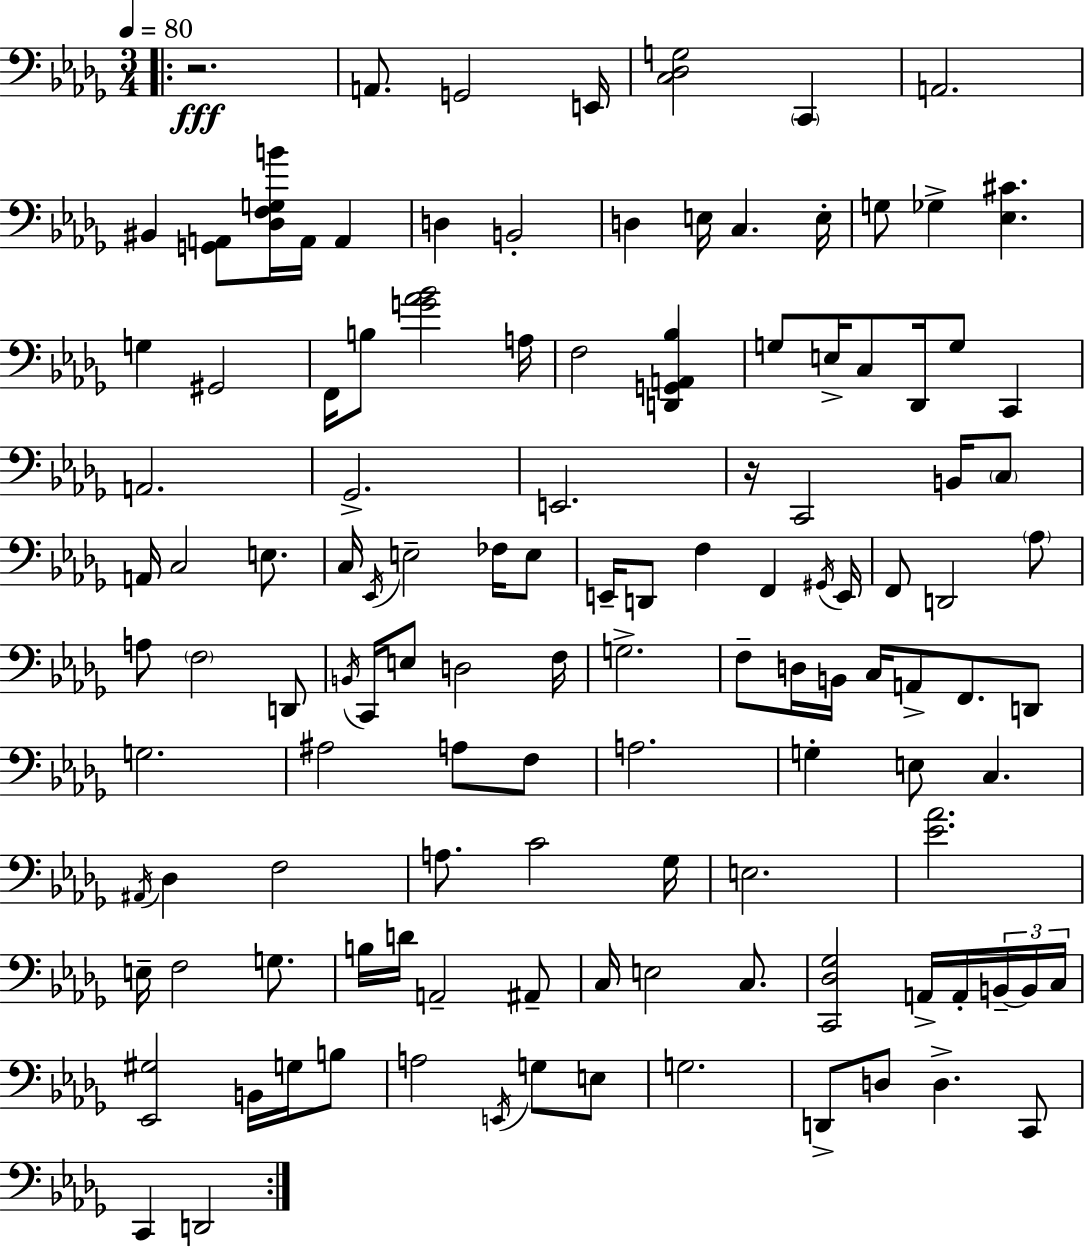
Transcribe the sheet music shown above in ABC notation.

X:1
T:
M:3/4
L:1/8
Q:1/4=80
K:Bbm clef=bass
|: !fff!z6 | =A,,3/2 =G,,4 =E,,/2 | [C,D,=G,]4 C,,2 | =A,,6 |
^B,,2 [=G,,=A,,] [D,F,=G,=B]/2 =A,,/2 =A,,2 | =D,2 .=B,,4 | =D,2 =E,/2 C,3 .=E,/2 | =G, !accent!_G,2 [E,^C]3 |
=G,2 ^G,,4 | F,,/2 =B, [=GA_B]4 =A,/2 | F,4 [=D,,=G,,=A,,B,]2 | =G, !accent!=E,/2 C, D,,/2 =G, C,,2 |
=A,,6 | !accent!G,,6 | =E,,6 | z/2 C,,4 =B,,/2 C, |
=A,,/2 C,4 =E,3/2 | C,/2 {/E,,/2} !tenuto!=E,4 _F,/2 =E, | !tenuto!=E,,/2 =D,, F,2 F,,2 {/^G,,/2} =E,,/2 | F,, =D,,4 A, |
=A, F,4 =D,, | {/=B,,/2} C,,/2 =E, =D,4 F,/2 | !accent!=G,6 | !tenuto!F, =D,/2 =B,,/2 C,/2 !accent!=A,, F,,3/2 =D,, |
=G,6 | ^A,4 =A, F, | =A,6 | .=G,2 =E, C,3 |
{/^A,,/2} D,2 F,4 | =A,3/2 C4 G,/2 | =E,6 | [EA]6 |
!tenuto!=E,/2 F,4 =G,3/2 | =B,/2 =D/2 !tenuto!=A,,4 !tenuto!^A,, | C,/2 =E,4 C,3/2 | [C,,D,G,]4 !accent!=A,,/2 .=A,,/2 (3!tenuto!=B,,/2- =B,,/2 C,/2 |
[E,,^G,]4 =B,,/2 =G,/2 =B, | =A,4 {/=E,,/2} =G, =E, | =G,6 | !accent!=D,, =D, !accent!=D,3 C,, |
C,,2 =D,,4 :|